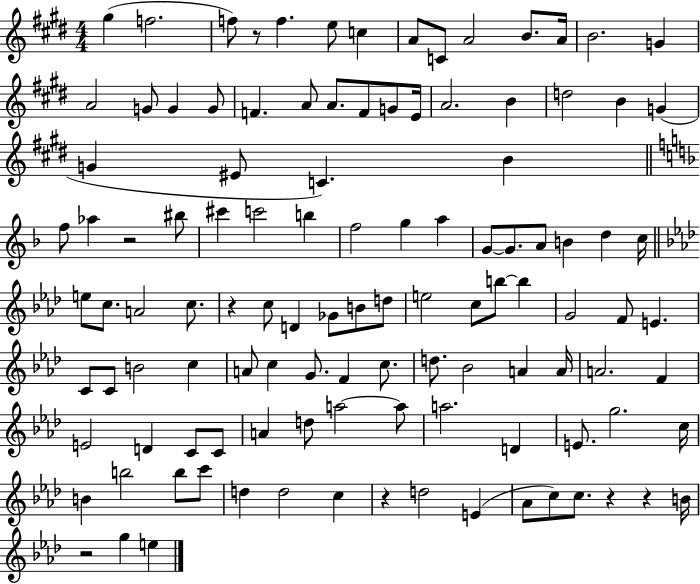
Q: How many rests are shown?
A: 7